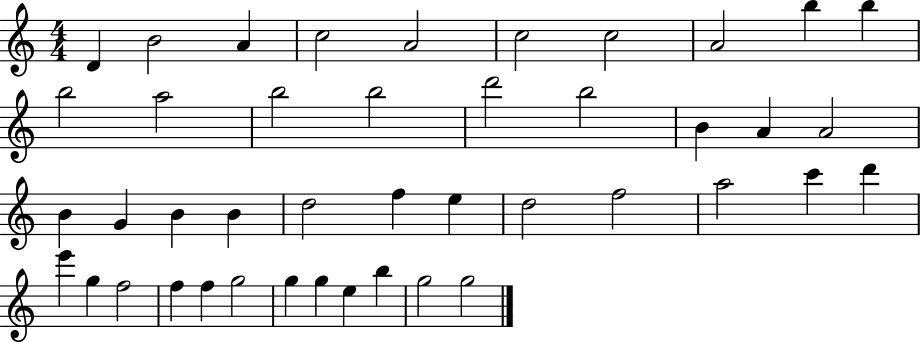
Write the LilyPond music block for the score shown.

{
  \clef treble
  \numericTimeSignature
  \time 4/4
  \key c \major
  d'4 b'2 a'4 | c''2 a'2 | c''2 c''2 | a'2 b''4 b''4 | \break b''2 a''2 | b''2 b''2 | d'''2 b''2 | b'4 a'4 a'2 | \break b'4 g'4 b'4 b'4 | d''2 f''4 e''4 | d''2 f''2 | a''2 c'''4 d'''4 | \break e'''4 g''4 f''2 | f''4 f''4 g''2 | g''4 g''4 e''4 b''4 | g''2 g''2 | \break \bar "|."
}